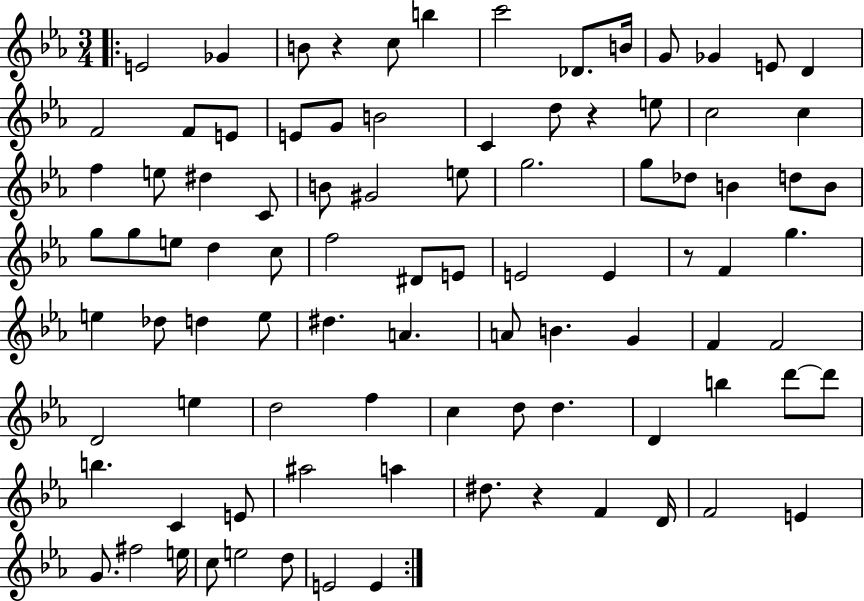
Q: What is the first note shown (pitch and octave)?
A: E4